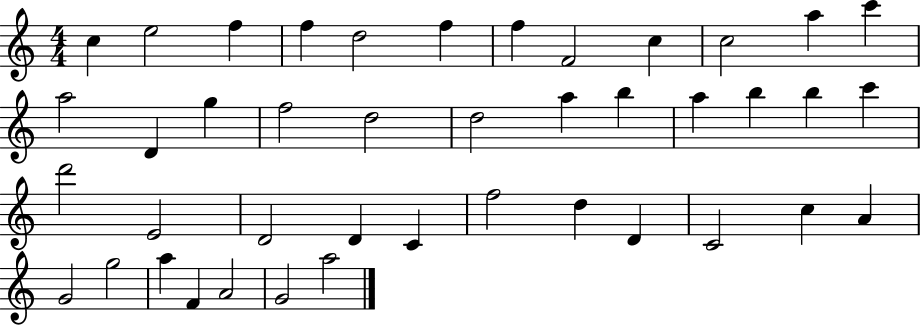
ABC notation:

X:1
T:
M:4/4
L:1/8
K:C
c2 e4 f2 | f2 d4 f2 | f2 F4 c2 | c4 a2 c'2 |
a4 D2 g2 | f4 d4 | d4 a2 b2 | a2 b2 b2 c'2 |
d'4 E4 | D4 D2 C2 | f4 d2 D2 | C4 c2 A2 |
G4 g4 | a2 F2 A4 | G4 a4 |]